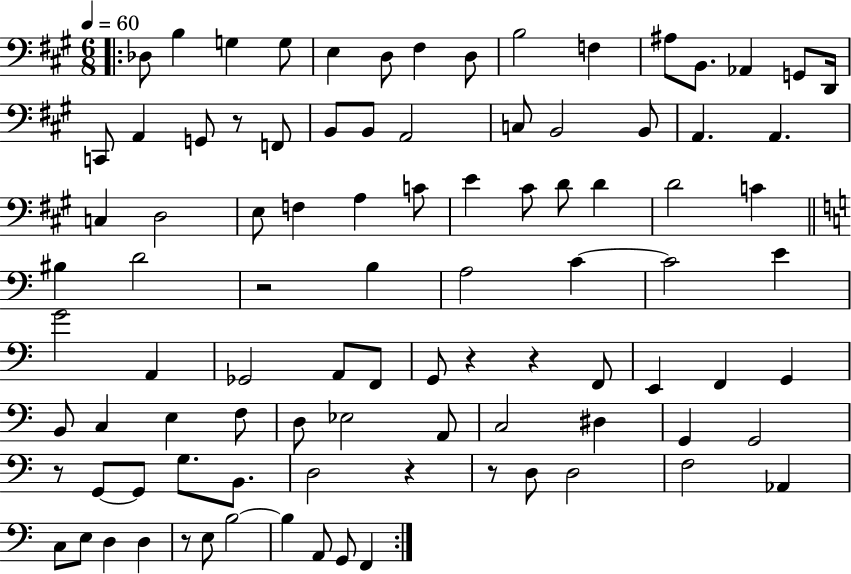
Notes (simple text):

Db3/e B3/q G3/q G3/e E3/q D3/e F#3/q D3/e B3/h F3/q A#3/e B2/e. Ab2/q G2/e D2/s C2/e A2/q G2/e R/e F2/e B2/e B2/e A2/h C3/e B2/h B2/e A2/q. A2/q. C3/q D3/h E3/e F3/q A3/q C4/e E4/q C#4/e D4/e D4/q D4/h C4/q B#3/q D4/h R/h B3/q A3/h C4/q C4/h E4/q G4/h A2/q Gb2/h A2/e F2/e G2/e R/q R/q F2/e E2/q F2/q G2/q B2/e C3/q E3/q F3/e D3/e Eb3/h A2/e C3/h D#3/q G2/q G2/h R/e G2/e G2/e G3/e. B2/e. D3/h R/q R/e D3/e D3/h F3/h Ab2/q C3/e E3/e D3/q D3/q R/e E3/e B3/h B3/q A2/e G2/e F2/q